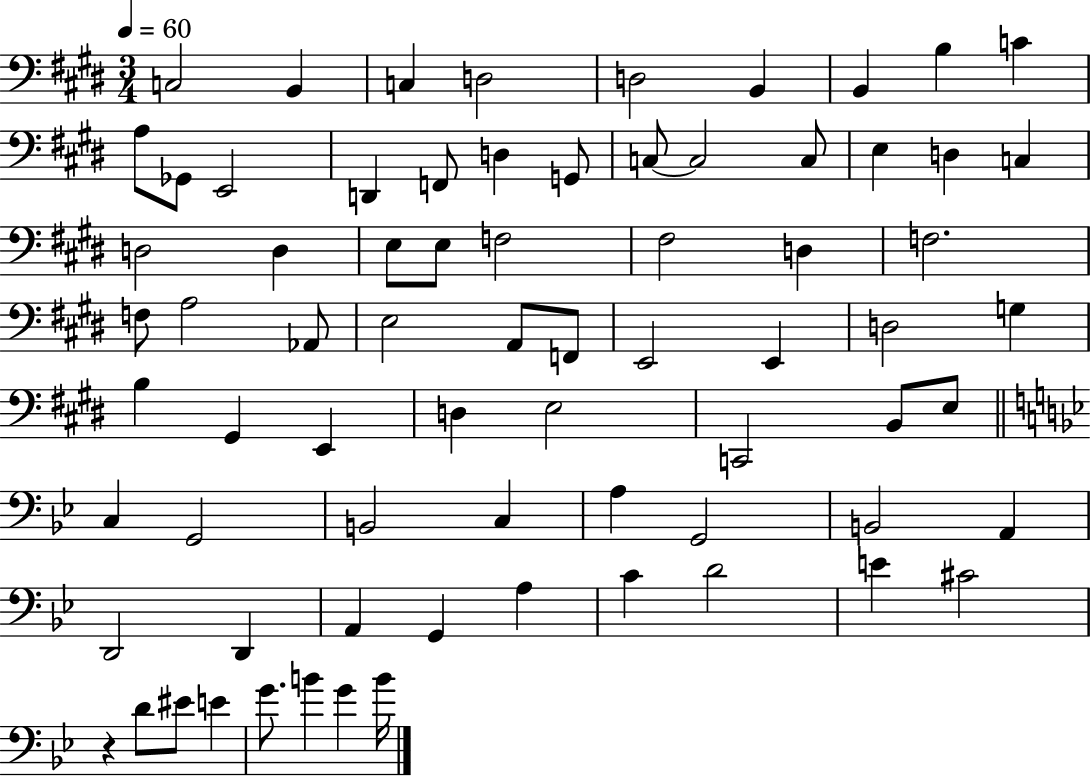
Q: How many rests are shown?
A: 1